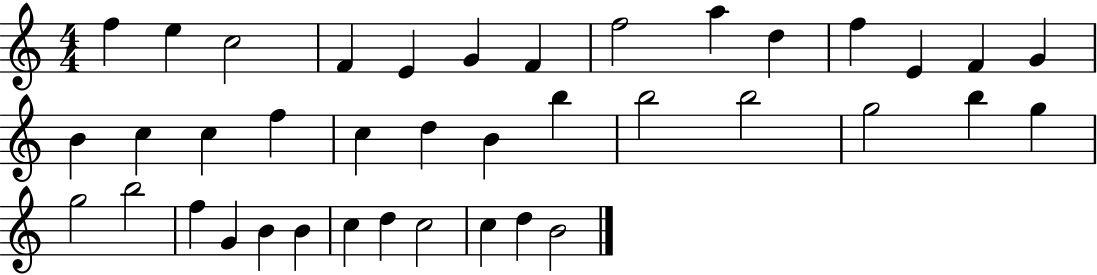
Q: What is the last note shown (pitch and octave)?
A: B4